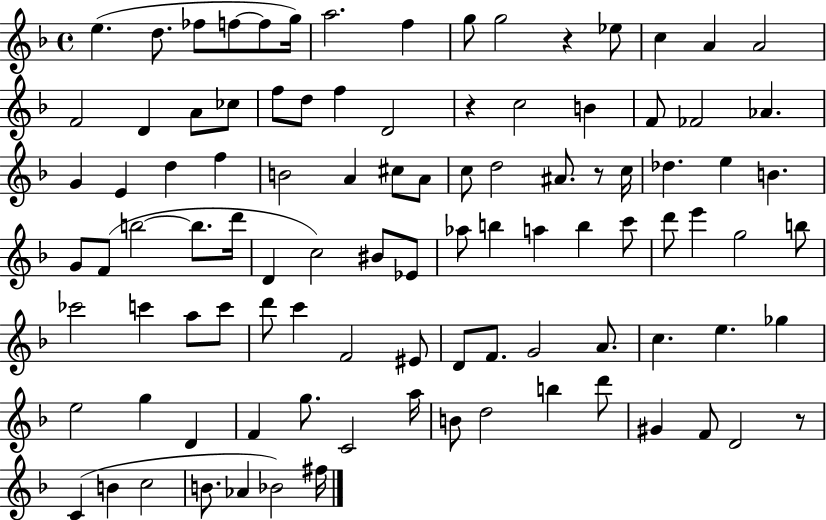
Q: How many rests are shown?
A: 4